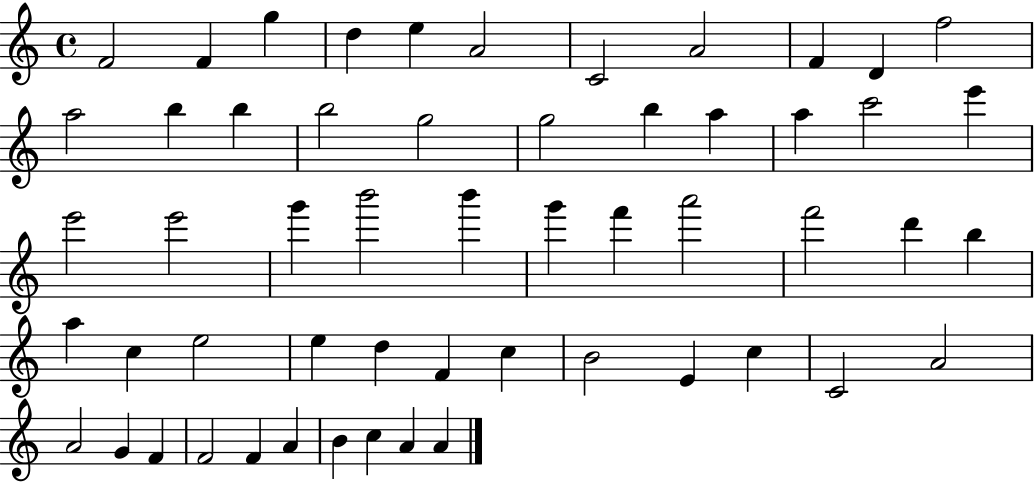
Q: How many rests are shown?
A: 0